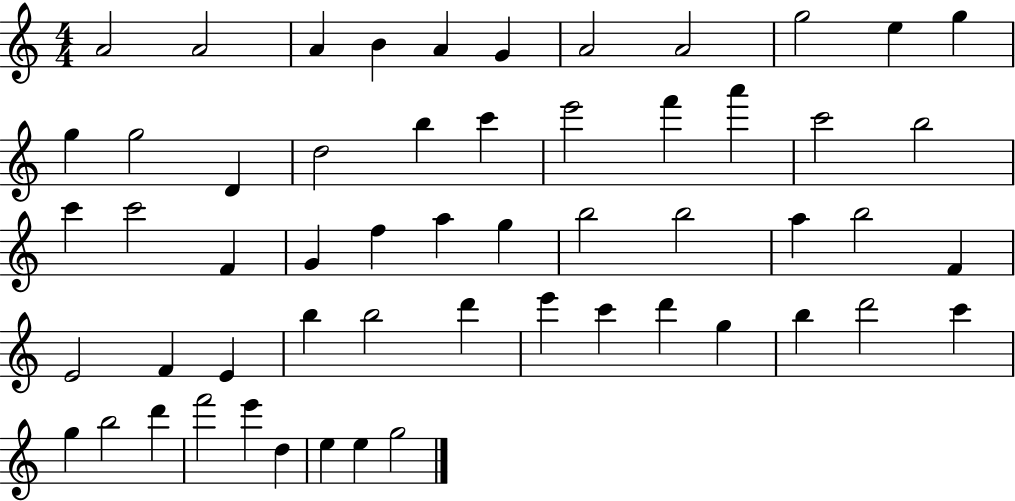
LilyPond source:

{
  \clef treble
  \numericTimeSignature
  \time 4/4
  \key c \major
  a'2 a'2 | a'4 b'4 a'4 g'4 | a'2 a'2 | g''2 e''4 g''4 | \break g''4 g''2 d'4 | d''2 b''4 c'''4 | e'''2 f'''4 a'''4 | c'''2 b''2 | \break c'''4 c'''2 f'4 | g'4 f''4 a''4 g''4 | b''2 b''2 | a''4 b''2 f'4 | \break e'2 f'4 e'4 | b''4 b''2 d'''4 | e'''4 c'''4 d'''4 g''4 | b''4 d'''2 c'''4 | \break g''4 b''2 d'''4 | f'''2 e'''4 d''4 | e''4 e''4 g''2 | \bar "|."
}